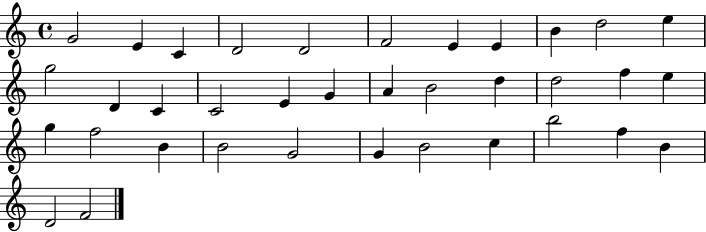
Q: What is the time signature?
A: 4/4